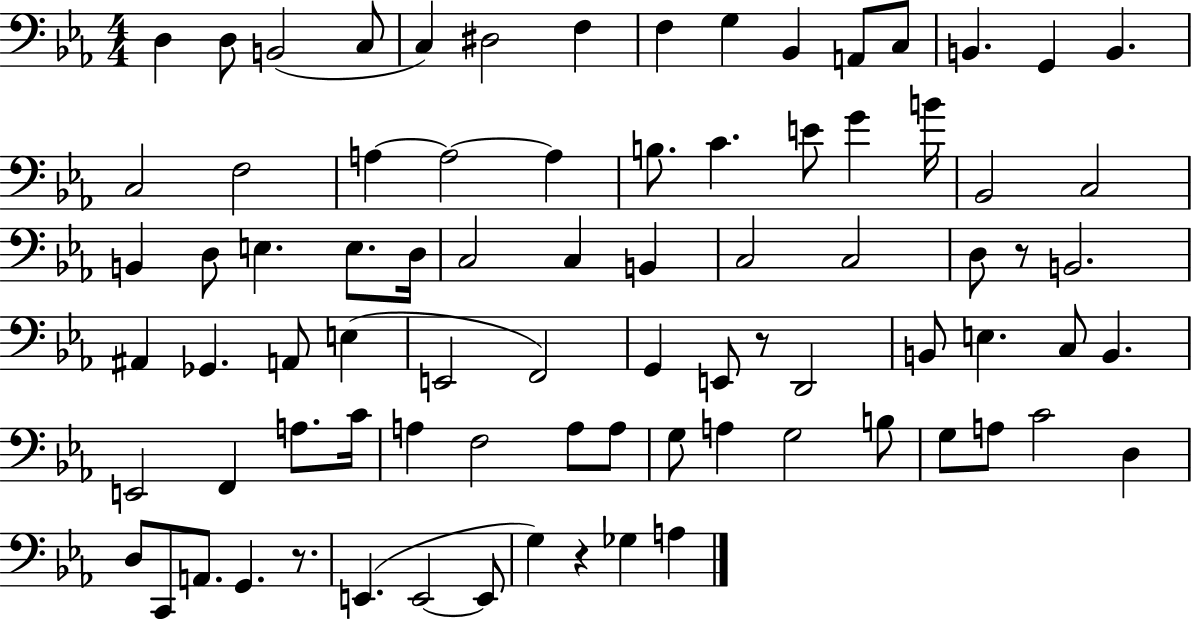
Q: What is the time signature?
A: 4/4